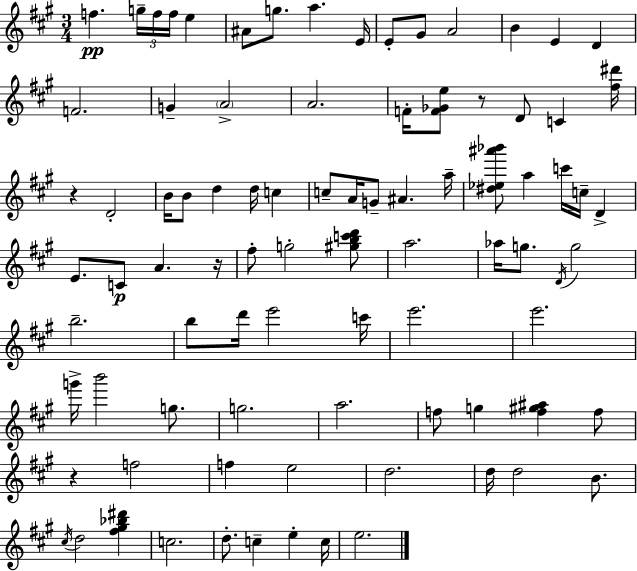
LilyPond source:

{
  \clef treble
  \numericTimeSignature
  \time 3/4
  \key a \major
  f''4.\pp \tuplet 3/2 { g''16-- f''16 f''16 } e''4 | ais'8 g''8. a''4. e'16 | e'8-. gis'8 a'2 | b'4 e'4 d'4 | \break f'2. | g'4-- \parenthesize a'2-> | a'2. | f'16-. <f' ges' e''>8 r8 d'8 c'4 <fis'' dis'''>16 | \break r4 d'2-. | b'16 b'8 d''4 d''16 c''4 | c''8-- a'16 g'8-- ais'4. a''16-- | <dis'' ees'' ais''' bes'''>8 a''4 c'''16 c''16-- d'4-> | \break e'8. c'8\p a'4. r16 | fis''8-. g''2-. <gis'' b'' c''' d'''>8 | a''2. | aes''16 g''8. \acciaccatura { d'16 } g''2 | \break b''2.-- | b''8 d'''16 e'''2 c'''16 | e'''2. | e'''2. | \break g'''16-> b'''2 g''8. | g''2. | a''2. | f''8 g''4 <f'' gis'' ais''>4 f''8 | \break r4 f''2 | f''4 e''2 | d''2. | d''16 d''2 b'8. | \break \acciaccatura { cis''16 } d''2 <fis'' gis'' bes'' dis'''>4 | c''2. | d''8.-. c''4-- e''4-. c''16 | e''2. | \break \bar "|."
}